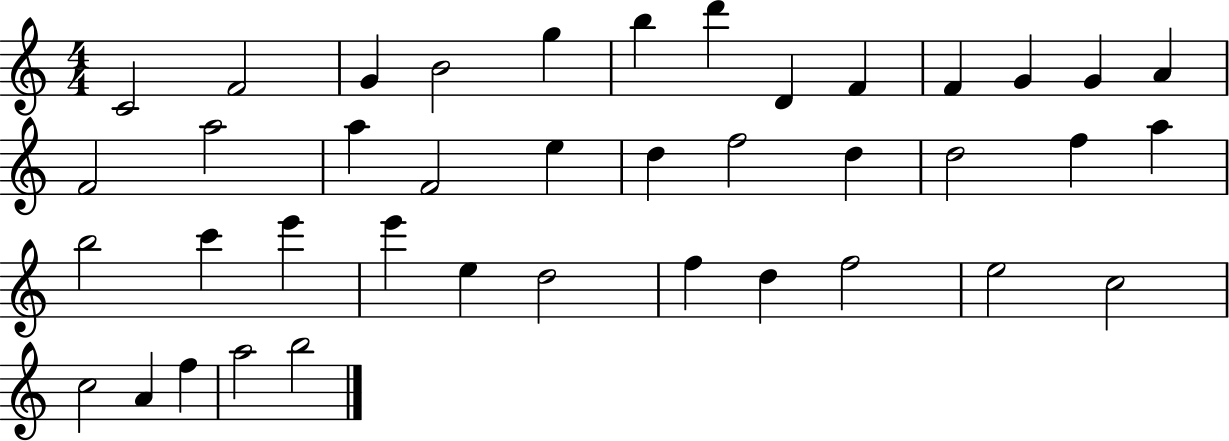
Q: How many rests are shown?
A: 0